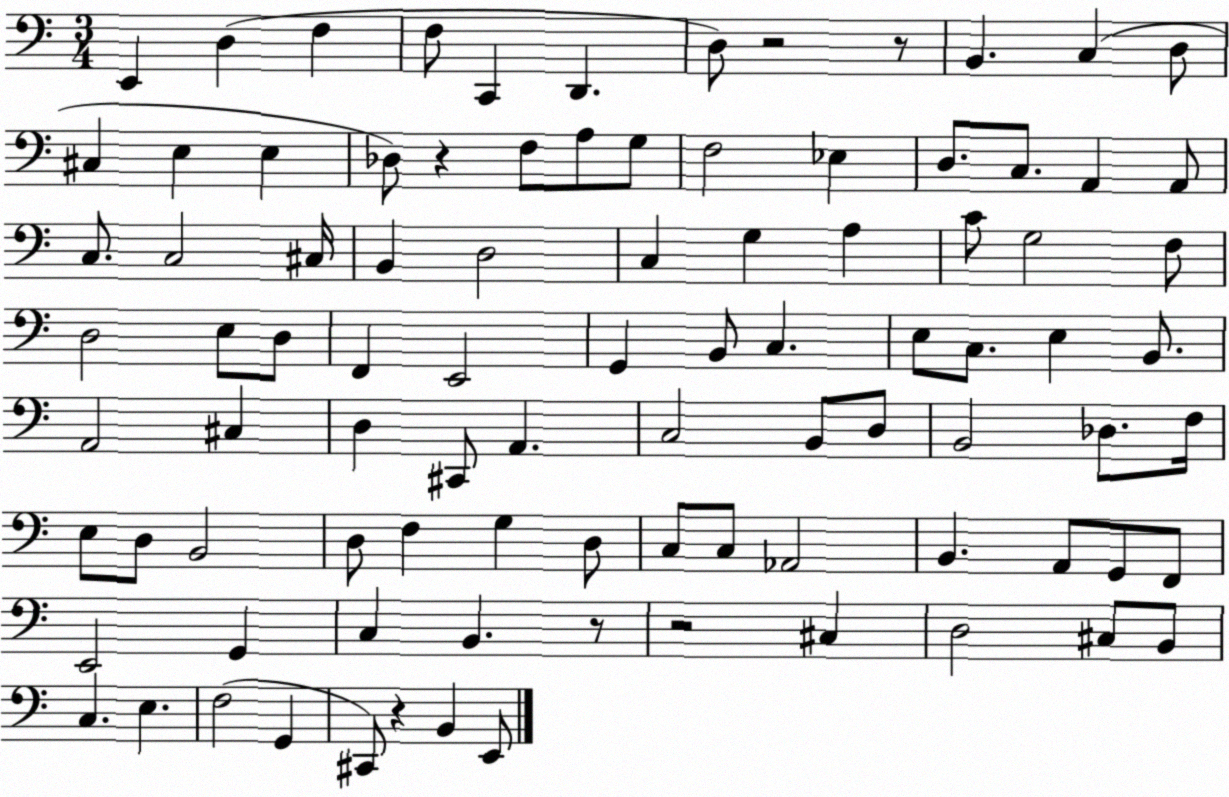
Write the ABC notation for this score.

X:1
T:
M:3/4
L:1/8
K:C clef=bass
E,,2 (D,2 F,2 | F, C,,2 D,,3 | D,) z4 z | B,,3 (C,2 D, |
^C,2 E,2 E,2 | _D,) z2 F, A, G, | F,4 _E,2 | D,3/2 C,3/2 A,,2 A,, |
C,3/2 C,4 ^C,/2 | B,,2 D,4 | C,2 G,2 A,2 | C G,4 F, |
D,4 E, D, | F,,2 E,,4 | G,,2 B,, C,3 | E, C,3/2 E,2 B,,3/2 |
A,,4 ^C,2 | D,2 ^C,, A,,3 | C,4 B,, D, | B,,4 _D,3/2 F,/2 |
E, D, B,,4 | D, F,2 G,2 D, | C, C, _A,,4 | B,,3 A,, G,, F,, |
E,,4 G,,2 | C,2 B,,3 z | z4 ^C,2 | D,4 ^C, B,, |
C,3 E,3 | (F,4 G,,2 | ^C,,) z2 B,,2 E,, |]